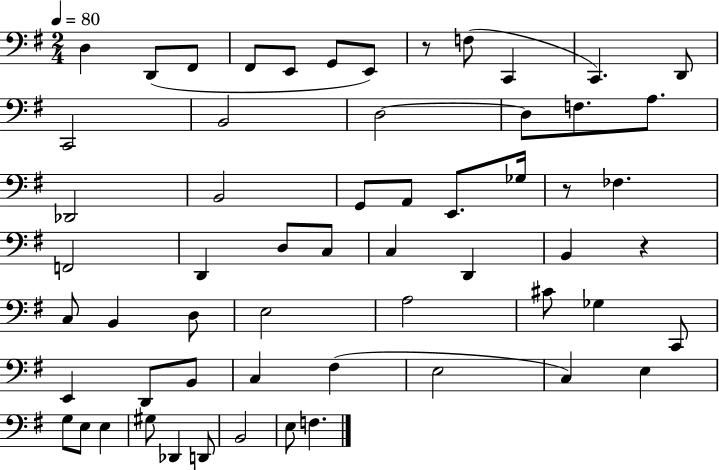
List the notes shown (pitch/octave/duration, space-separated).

D3/q D2/e F#2/e F#2/e E2/e G2/e E2/e R/e F3/e C2/q C2/q. D2/e C2/h B2/h D3/h D3/e F3/e. A3/e. Db2/h B2/h G2/e A2/e E2/e. Gb3/s R/e Fb3/q. F2/h D2/q D3/e C3/e C3/q D2/q B2/q R/q C3/e B2/q D3/e E3/h A3/h C#4/e Gb3/q C2/e E2/q D2/e B2/e C3/q F#3/q E3/h C3/q E3/q G3/e E3/e E3/q G#3/e Db2/q D2/e B2/h E3/e F3/q.